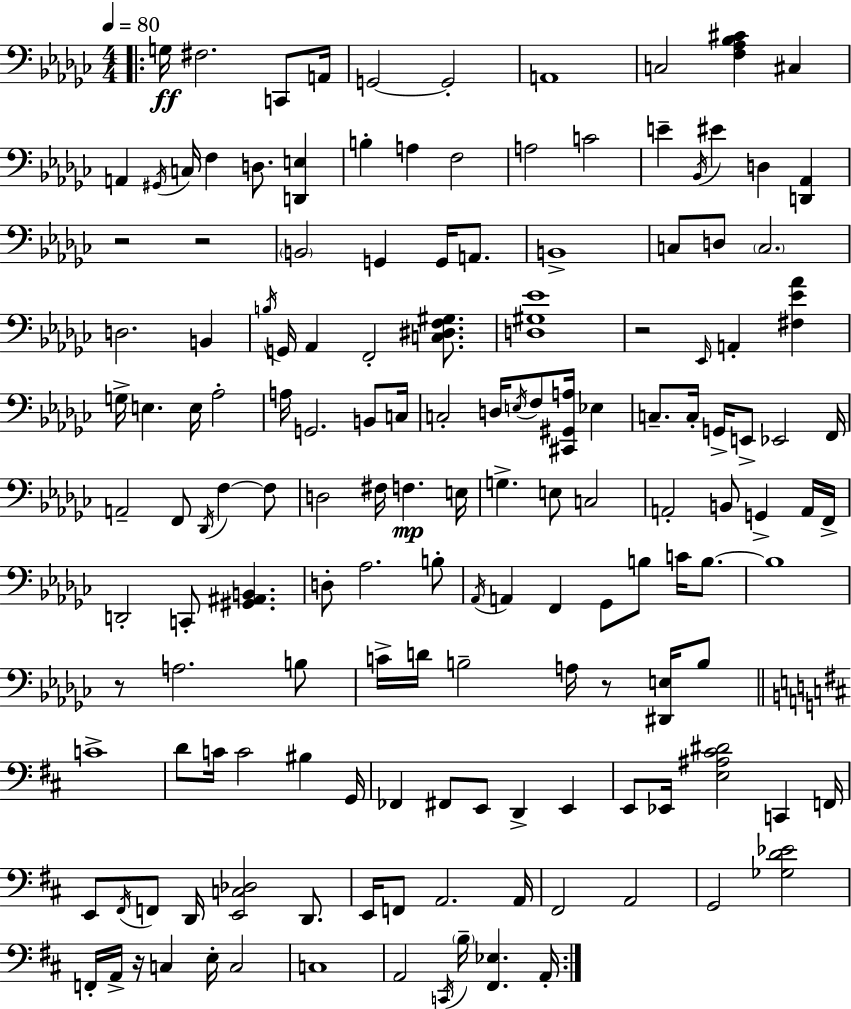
{
  \clef bass
  \numericTimeSignature
  \time 4/4
  \key ees \minor
  \tempo 4 = 80
  \repeat volta 2 { \bar ".|:" g16\ff fis2. c,8 a,16 | g,2~ g,2-. | a,1 | c2 <f aes bes cis'>4 cis4 | \break a,4 \acciaccatura { gis,16 } c16 f4 d8. <d, e>4 | b4-. a4 f2 | a2 c'2 | e'4-- \acciaccatura { bes,16 } eis'4 d4 <d, aes,>4 | \break r2 r2 | \parenthesize b,2 g,4 g,16 a,8. | b,1-> | c8 d8 \parenthesize c2. | \break d2. b,4 | \acciaccatura { b16 } g,16 aes,4 f,2-. <c dis f gis>8. | <d gis ees'>1 | r2 \grace { ees,16 } a,4-. <fis ees' aes'>4 | \break g16-> e4. e16 aes2-. | a16 g,2. b,8 c16 | c2-. d16 \acciaccatura { e16 } f8 <cis, gis, a>16 ees4 | c8.-- c16-. g,16-> e,8-> ees,2 f,16 | \break a,2-- f,8 \acciaccatura { des,16 } f4~ f8 | d2 fis16 f4.\mp e16 | g4.-> e8 c2 | a,2-. b,8 g,4-> a,16 f,16-> | \break d,2-. c,8-. <gis, ais, b,>4. | d8-. aes2. b8-. | \acciaccatura { aes,16 } a,4 f,4 ges,8 b8 c'16 b8.~ | b1 | \break r8 a2. b8 | c'16-> d'16 b2-- a16 r8 <dis, e>16 b8 | \bar "||" \break \key b \minor c'1-> | d'8 c'16 c'2 bis4 g,16 | fes,4 fis,8 e,8 d,4-> e,4 | e,8 ees,16 <e ais cis' dis'>2 c,4 f,16 | \break e,8 \acciaccatura { fis,16 } f,8 d,16 <e, c des>2 d,8. | e,16 f,8 a,2. a,16 | fis,2 a,2 | g,2 <ges d' ees'>2 | \break f,16-. a,16-> r16 c4 e16-. c2 | c1 | a,2 \acciaccatura { c,16 } \parenthesize b16-- <fis, ees>4. a,16-. | }
}